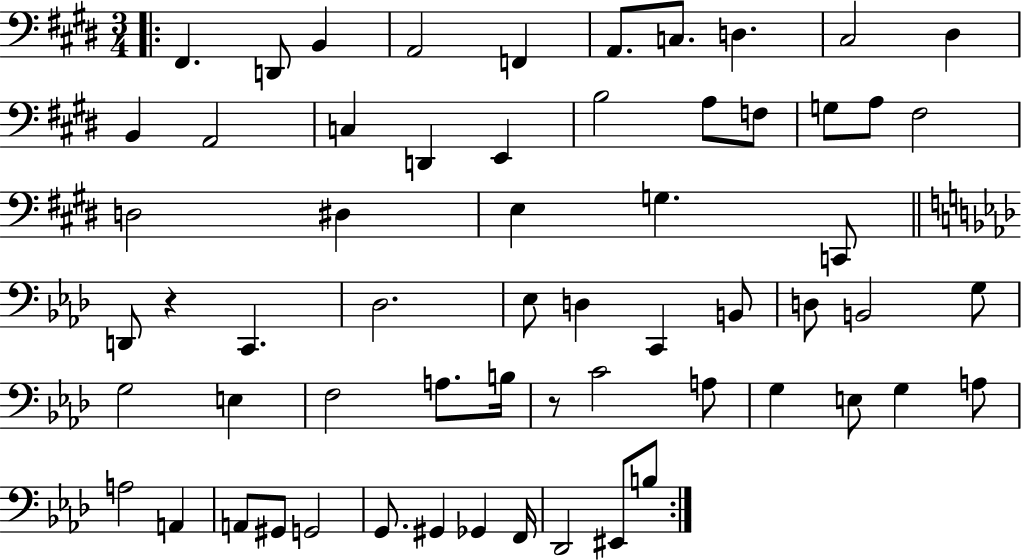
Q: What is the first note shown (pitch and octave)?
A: F#2